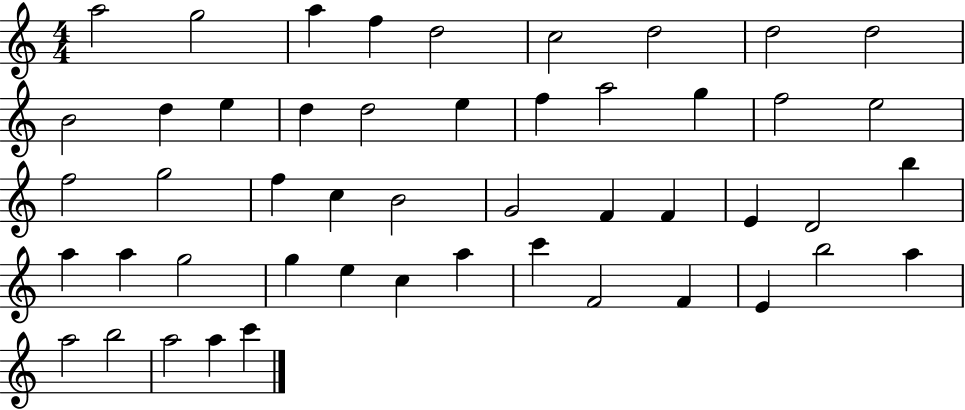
{
  \clef treble
  \numericTimeSignature
  \time 4/4
  \key c \major
  a''2 g''2 | a''4 f''4 d''2 | c''2 d''2 | d''2 d''2 | \break b'2 d''4 e''4 | d''4 d''2 e''4 | f''4 a''2 g''4 | f''2 e''2 | \break f''2 g''2 | f''4 c''4 b'2 | g'2 f'4 f'4 | e'4 d'2 b''4 | \break a''4 a''4 g''2 | g''4 e''4 c''4 a''4 | c'''4 f'2 f'4 | e'4 b''2 a''4 | \break a''2 b''2 | a''2 a''4 c'''4 | \bar "|."
}